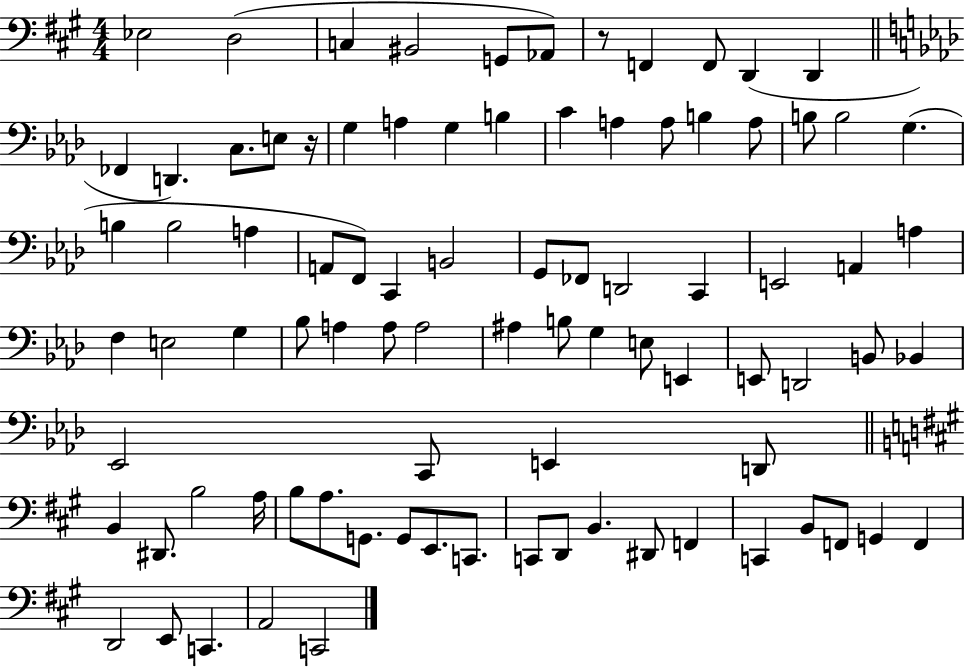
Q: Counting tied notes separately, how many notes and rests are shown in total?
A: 87